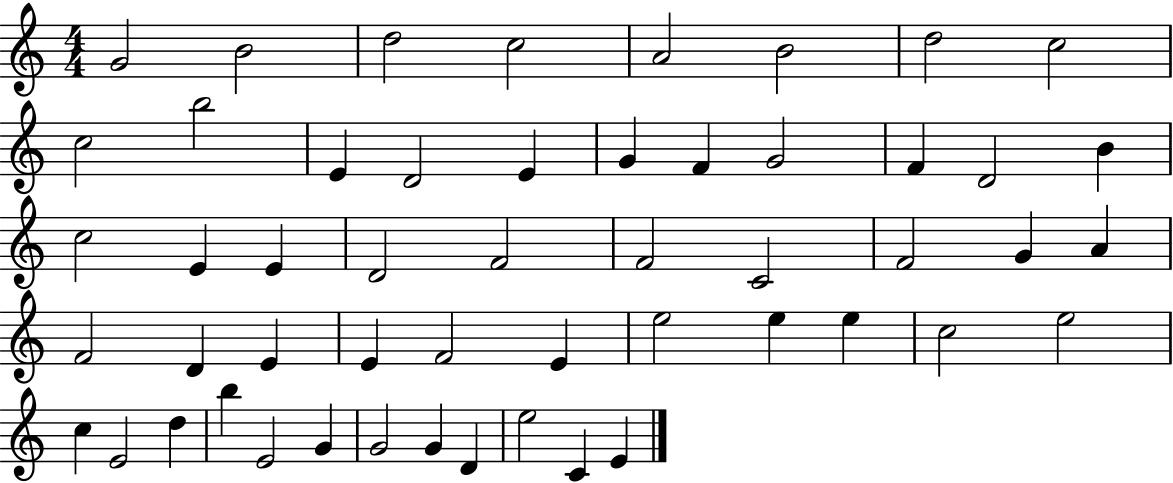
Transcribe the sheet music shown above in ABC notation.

X:1
T:
M:4/4
L:1/8
K:C
G4 B4 | d4 c4 | A4 B4 | d4 c4 |
c4 b4 | E2 D4 E2 | G2 F2 G4 | F2 D4 B2 |
c4 E2 E2 | D4 F4 | F4 C4 | F4 G2 A2 |
F4 D2 E2 | E2 F4 E2 | e4 e2 e2 | c4 e4 |
c2 E4 d2 | b2 E4 G2 | G4 G2 D2 | e4 C2 E2 |]